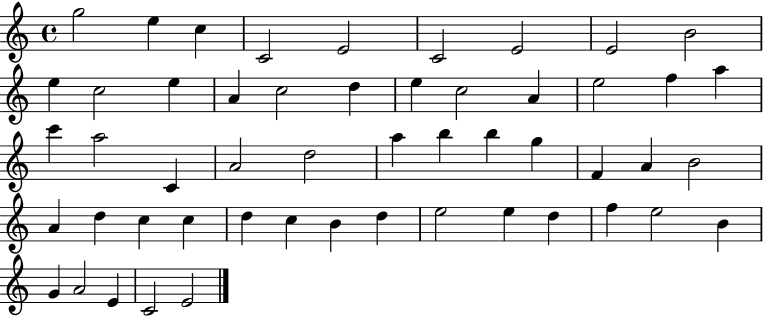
{
  \clef treble
  \time 4/4
  \defaultTimeSignature
  \key c \major
  g''2 e''4 c''4 | c'2 e'2 | c'2 e'2 | e'2 b'2 | \break e''4 c''2 e''4 | a'4 c''2 d''4 | e''4 c''2 a'4 | e''2 f''4 a''4 | \break c'''4 a''2 c'4 | a'2 d''2 | a''4 b''4 b''4 g''4 | f'4 a'4 b'2 | \break a'4 d''4 c''4 c''4 | d''4 c''4 b'4 d''4 | e''2 e''4 d''4 | f''4 e''2 b'4 | \break g'4 a'2 e'4 | c'2 e'2 | \bar "|."
}